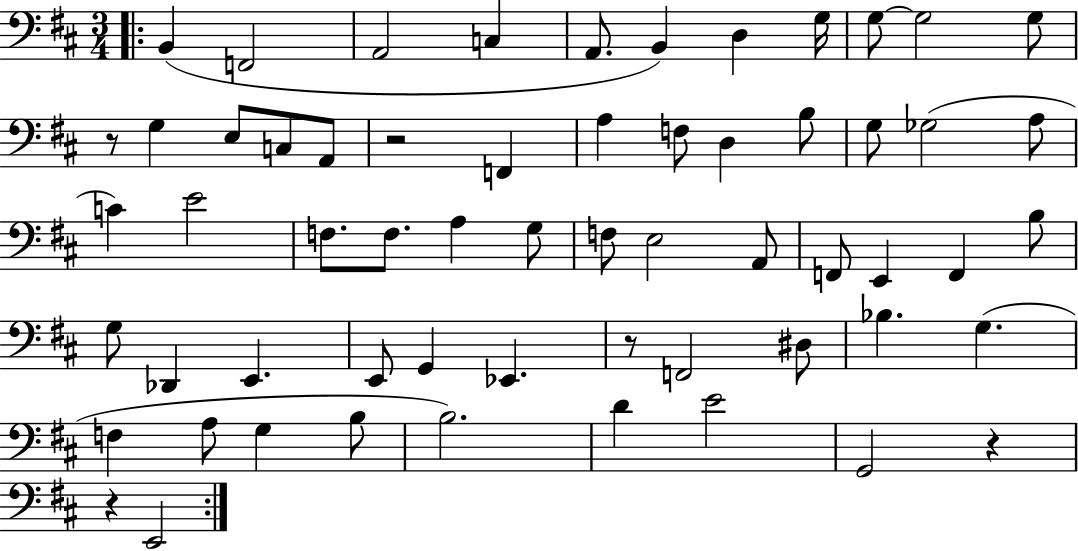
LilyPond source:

{
  \clef bass
  \numericTimeSignature
  \time 3/4
  \key d \major
  \repeat volta 2 { \bar ".|:" b,4( f,2 | a,2 c4 | a,8. b,4) d4 g16 | g8~ g2 g8 | \break r8 g4 e8 c8 a,8 | r2 f,4 | a4 f8 d4 b8 | g8 ges2( a8 | \break c'4) e'2 | f8. f8. a4 g8 | f8 e2 a,8 | f,8 e,4 f,4 b8 | \break g8 des,4 e,4. | e,8 g,4 ees,4. | r8 f,2 dis8 | bes4. g4.( | \break f4 a8 g4 b8 | b2.) | d'4 e'2 | g,2 r4 | \break r4 e,2 | }
}